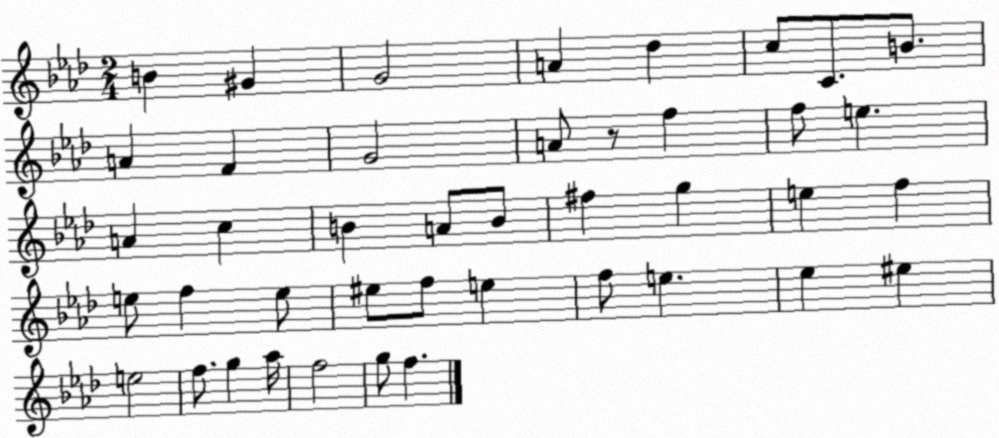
X:1
T:
M:2/4
L:1/8
K:Ab
=B2 ^G2 | G4 | =A2 d2 | c C3/2 =B3/2 |
=A2 F2 | G4 | =A z f2 | f =e3 |
=A2 c2 | =B2 =A =B | ^f2 g2 | =e2 f2 |
=e f2 =e | ^e f =e2 | f =e3 | e2 ^e2 |
=e4 | f3/2 g2 a/2 | f4 | g f3 |]